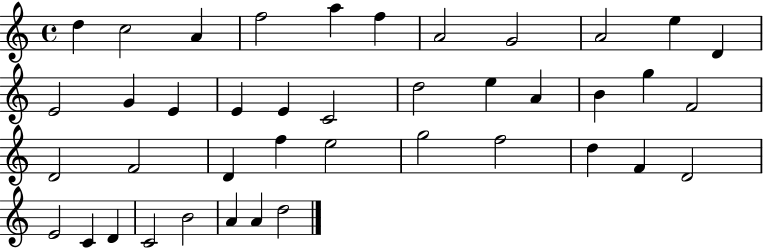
D5/q C5/h A4/q F5/h A5/q F5/q A4/h G4/h A4/h E5/q D4/q E4/h G4/q E4/q E4/q E4/q C4/h D5/h E5/q A4/q B4/q G5/q F4/h D4/h F4/h D4/q F5/q E5/h G5/h F5/h D5/q F4/q D4/h E4/h C4/q D4/q C4/h B4/h A4/q A4/q D5/h